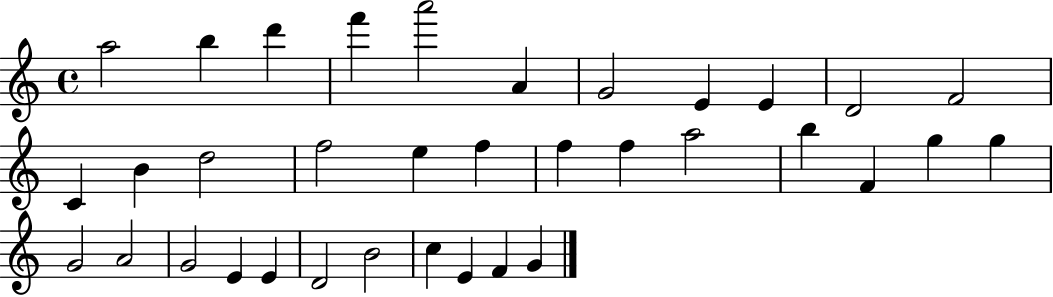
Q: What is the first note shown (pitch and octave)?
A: A5